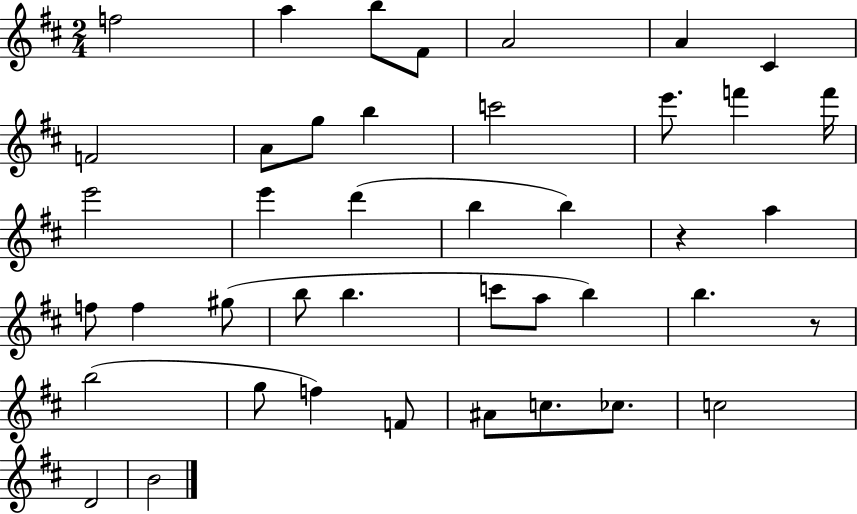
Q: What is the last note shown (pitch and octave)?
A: B4